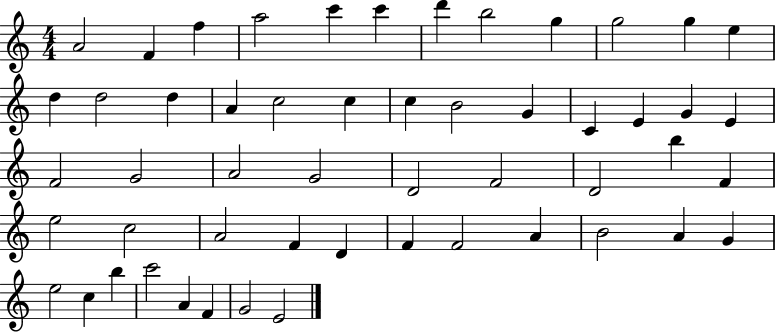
A4/h F4/q F5/q A5/h C6/q C6/q D6/q B5/h G5/q G5/h G5/q E5/q D5/q D5/h D5/q A4/q C5/h C5/q C5/q B4/h G4/q C4/q E4/q G4/q E4/q F4/h G4/h A4/h G4/h D4/h F4/h D4/h B5/q F4/q E5/h C5/h A4/h F4/q D4/q F4/q F4/h A4/q B4/h A4/q G4/q E5/h C5/q B5/q C6/h A4/q F4/q G4/h E4/h